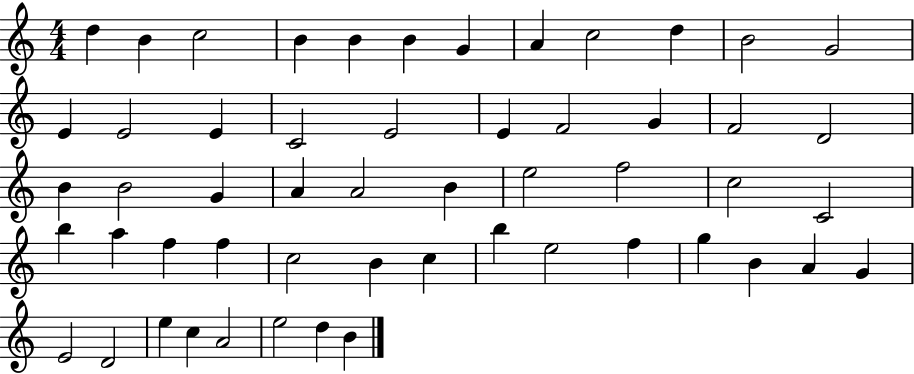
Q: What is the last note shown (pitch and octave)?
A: B4